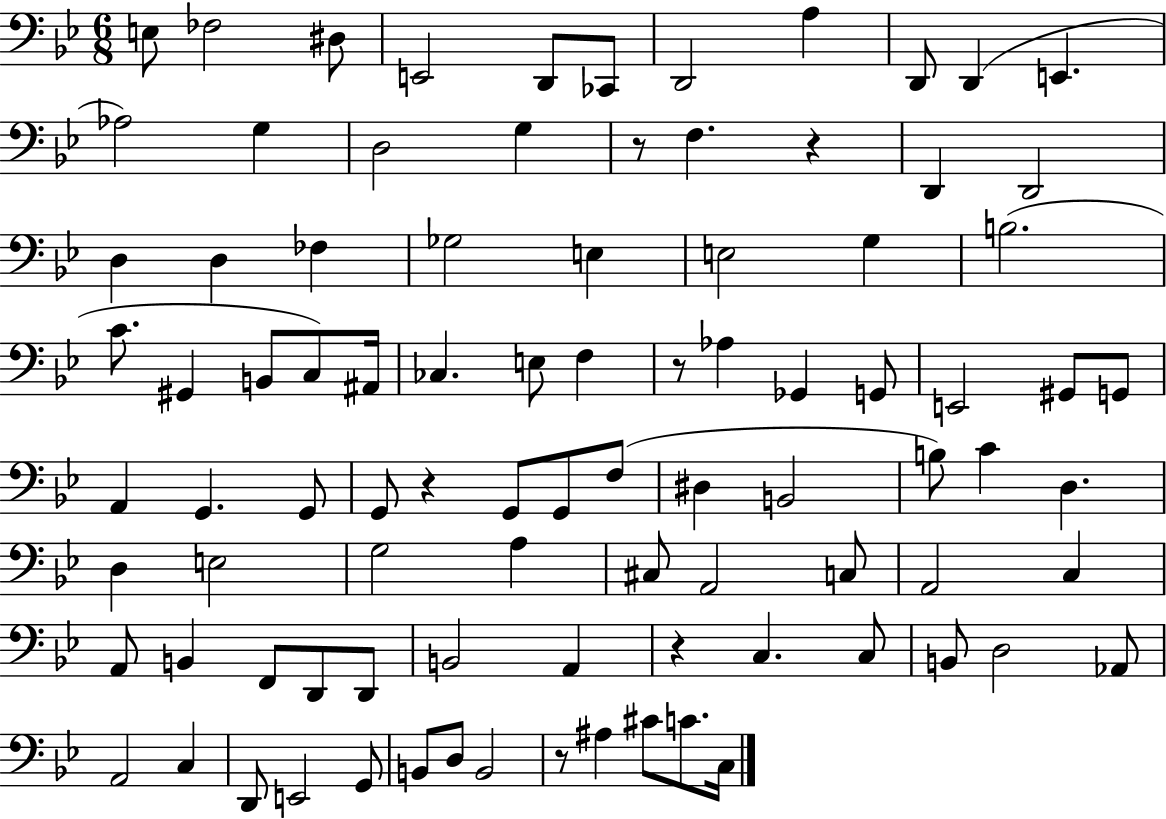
E3/e Fb3/h D#3/e E2/h D2/e Cb2/e D2/h A3/q D2/e D2/q E2/q. Ab3/h G3/q D3/h G3/q R/e F3/q. R/q D2/q D2/h D3/q D3/q Fb3/q Gb3/h E3/q E3/h G3/q B3/h. C4/e. G#2/q B2/e C3/e A#2/s Cb3/q. E3/e F3/q R/e Ab3/q Gb2/q G2/e E2/h G#2/e G2/e A2/q G2/q. G2/e G2/e R/q G2/e G2/e F3/e D#3/q B2/h B3/e C4/q D3/q. D3/q E3/h G3/h A3/q C#3/e A2/h C3/e A2/h C3/q A2/e B2/q F2/e D2/e D2/e B2/h A2/q R/q C3/q. C3/e B2/e D3/h Ab2/e A2/h C3/q D2/e E2/h G2/e B2/e D3/e B2/h R/e A#3/q C#4/e C4/e. C3/s